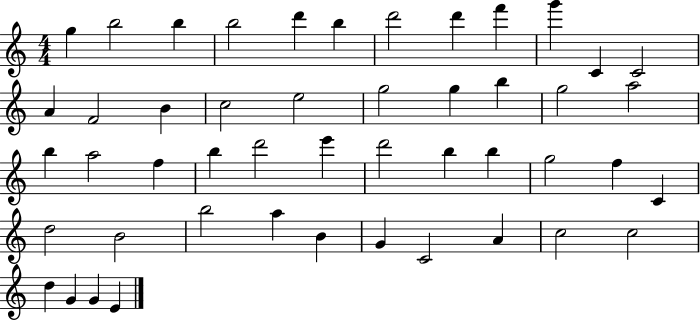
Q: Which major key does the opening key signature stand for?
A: C major